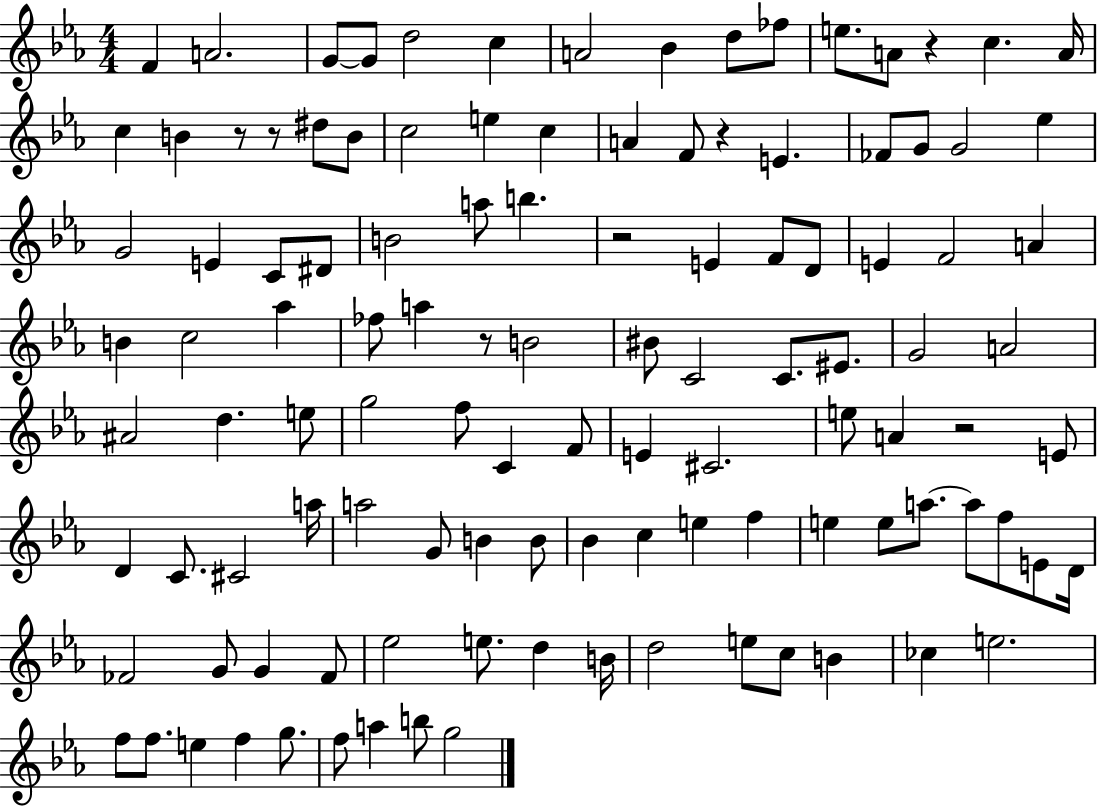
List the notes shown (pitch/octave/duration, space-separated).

F4/q A4/h. G4/e G4/e D5/h C5/q A4/h Bb4/q D5/e Fb5/e E5/e. A4/e R/q C5/q. A4/s C5/q B4/q R/e R/e D#5/e B4/e C5/h E5/q C5/q A4/q F4/e R/q E4/q. Fb4/e G4/e G4/h Eb5/q G4/h E4/q C4/e D#4/e B4/h A5/e B5/q. R/h E4/q F4/e D4/e E4/q F4/h A4/q B4/q C5/h Ab5/q Fb5/e A5/q R/e B4/h B#4/e C4/h C4/e. E#4/e. G4/h A4/h A#4/h D5/q. E5/e G5/h F5/e C4/q F4/e E4/q C#4/h. E5/e A4/q R/h E4/e D4/q C4/e. C#4/h A5/s A5/h G4/e B4/q B4/e Bb4/q C5/q E5/q F5/q E5/q E5/e A5/e. A5/e F5/e E4/e D4/s Fb4/h G4/e G4/q Fb4/e Eb5/h E5/e. D5/q B4/s D5/h E5/e C5/e B4/q Cb5/q E5/h. F5/e F5/e. E5/q F5/q G5/e. F5/e A5/q B5/e G5/h